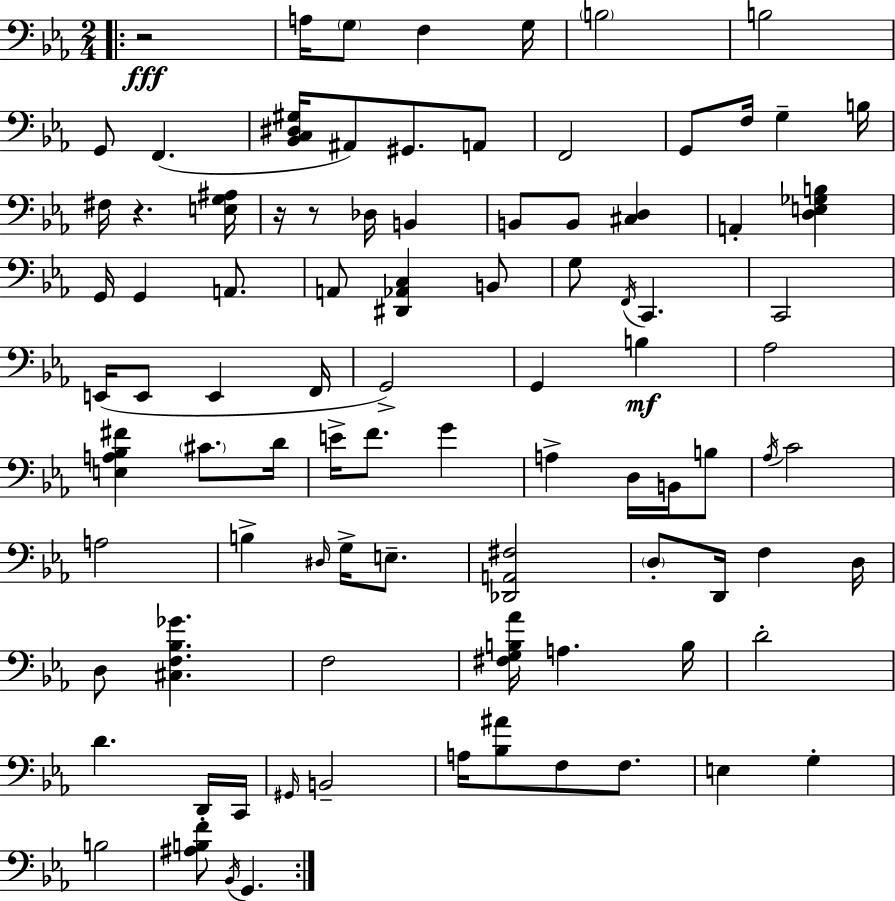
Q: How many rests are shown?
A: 4